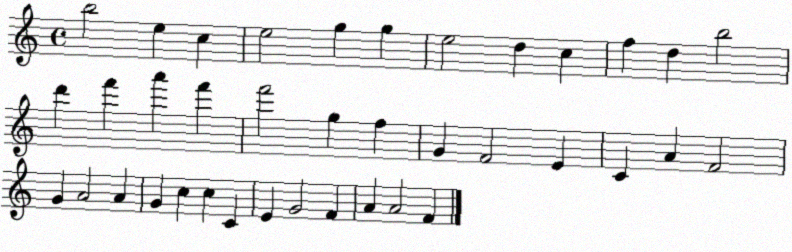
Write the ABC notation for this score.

X:1
T:
M:C
L:1/8
K:C
b4 e2 c2 | e4 g2 g2 | e4 d2 c2 | f2 d2 b4 |
d'2 f'2 a'2 f'2 | f'4 g2 f2 | G2 F4 E2 | C2 A2 F4 |
G2 A4 A2 | G2 c2 c2 C2 | E2 G4 F2 | A2 A4 F2 |]